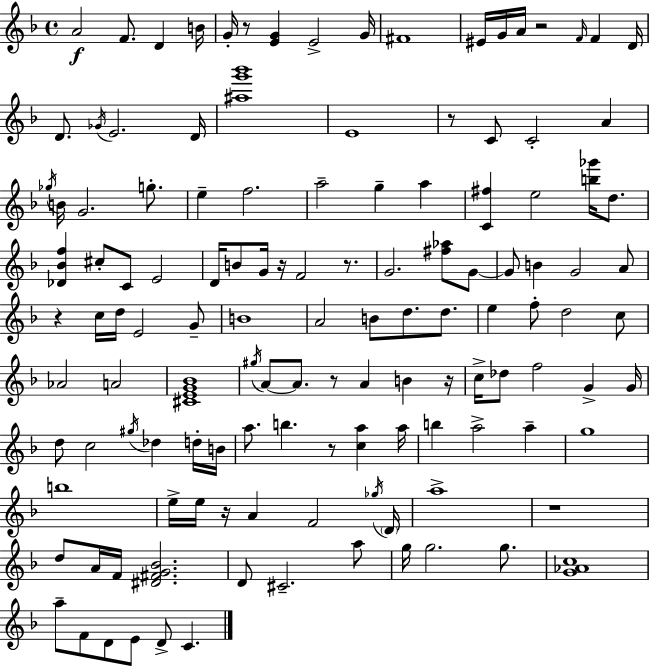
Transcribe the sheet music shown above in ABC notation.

X:1
T:
M:C
L:1/8
K:F
!f!A4 F3/2 D2 =B/2 | .G/2 z [EG]2 !accent!E4 G/2 | ^F8 | ^E/2 G/2 A/2 z4 {F/2} F2 D/2 |
D3/2 {/_G/2} E6 D/2 | [^ag'b']8 | E8 | z C .C4 A2 |
{/_g/2} =B/2 =G6 .=g3/2 | !tenuto!e2 f6 | !tenuto!a4 !tenuto!g2 a2 | [C^f]2 e4 [=b_g']/2 d3/2 |
[_DBf]2 .^c =C E4 | D/2 =B G/2 z/2 F4 z3/2 | G6 [^f_a] G- | G =B2 G4 A |
z2 c/2 d/2 E4 !tenuto!G | =B8 | A4 =B d3/2 d3/2 | e2 .f d4 c |
_A4 =A4 | [^CEGB]8 | {/^g/2} A- A3/2 z A2 =B2 z/2 | !accent!c/2 _d f4 !accent!G2 G/2 |
d c4 {/^g/2} _d2 .=d/2 =B/2 | a3/2 =b3 z [ca]2 a/2 | =b2 !accent!a4 !tenuto!a2 | g8 |
=b8 | !accent!e/2 e/2 z/2 A2 F4 {/_g/2} D/2 | !accent!a8 | z8 |
d A/2 F/2 [^D^FGB]6 | D !tenuto!^C6 a | g/2 g6 g3/2 | [G_Ac]8 |
!tenuto!a F D E !accent!D C3 |]